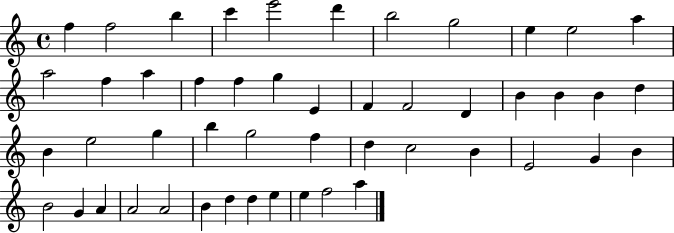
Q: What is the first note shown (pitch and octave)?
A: F5